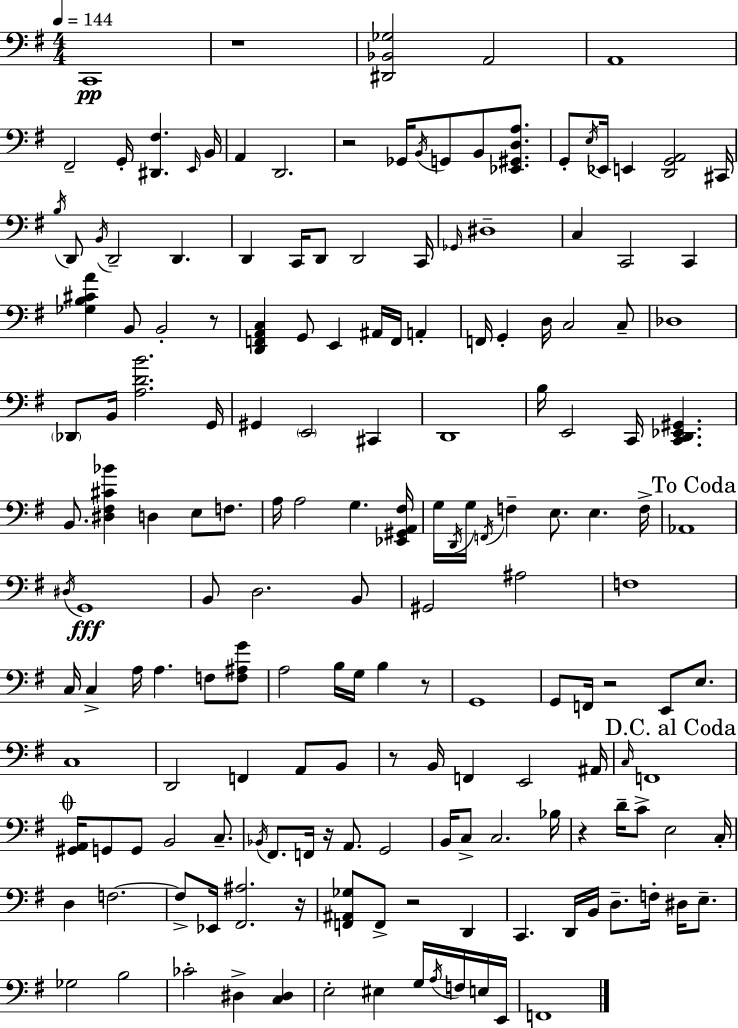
{
  \clef bass
  \numericTimeSignature
  \time 4/4
  \key g \major
  \tempo 4 = 144
  c,1\pp | r1 | <dis, bes, ges>2 a,2 | a,1 | \break fis,2-- g,16-. <dis, fis>4. \grace { e,16 } b,16 | a,4 d,2. | r2 ges,16 \acciaccatura { b,16 } g,8 b,8 <ees, gis, d a>8. | g,8-. \acciaccatura { e16 } ees,16 e,4 <d, g, a,>2 cis,16 | \break \acciaccatura { b16 } d,8 \acciaccatura { b,16 } d,2-- d,4. | d,4 c,16 d,8 d,2 c,16 | \grace { ges,16 } dis1-- | c4 c,2 c,4 | \break <ges b cis' a'>4 b,8 b,2-. r8 | <d, f, a, c>4 g,8 e,4 ais,16 f,16 a,4-. | f,16 g,4-. d16 c2 c8-- | des1 | \break \parenthesize des,8 b,16 <a d' b'>2. g,16 | gis,4 \parenthesize e,2 cis,4 | d,1 | b16 e,2 c,16 <c, d, ees, gis,>4. | \break b,8. <dis fis cis' bes'>4 d4 e8 f8. | a16 a2 g4. <ees, gis, a, fis>16 | g16 \acciaccatura { d,16 } g16 \acciaccatura { f,16 } f4-- e8. e4. f16-> | aes,1 | \break \once \override Score.RehearsalMark.break-visibility = #begin-of-line-invisible \once \override Score.RehearsalMark.self-alignment-X = #RIGHT \mark "To Coda" \acciaccatura { dis16 } g,1\fff | b,8 d2. b,8 | gis,2 ais2 | f1 | \break c16 c4-> a16 a4. f8 <f ais g'>8 | a2 b16 g16 b4 r8 | g,1 | g,8 f,16 r2 e,8 e8. | \break c1 | d,2 f,4 a,8 b,8 | r8 b,16 f,4 e,2 ais,16 | \grace { c16 } f,1 | \break \once \override Score.RehearsalMark.break-visibility = #begin-of-line-invisible \once \override Score.RehearsalMark.self-alignment-X = #RIGHT \mark "D.C. al Coda" <>^\markup { \musicglyph "scripts.coda" } <gis, a,>16 g,8 g,8 b,2 c8.-- | \acciaccatura { bes,16 } fis,8. f,16 r16 a,8. g,2 | b,16 c8-> c2. bes16 | r4 d'16-- c'8-> e2 c16-. | \break d4 f2.~ | f8-> ees,16 <fis, ais>2. r16 | <f, ais, ges>8 f,8-> r2 d,4 | c,4. d,16 b,16 d8.-- f16-. dis16 e8.-- | \break ges2 b2 | ces'2-. dis4-> <c dis>4 | e2-. eis4 g16 \acciaccatura { a16 } f16 e16 e,16 | f,1 | \break \bar "|."
}